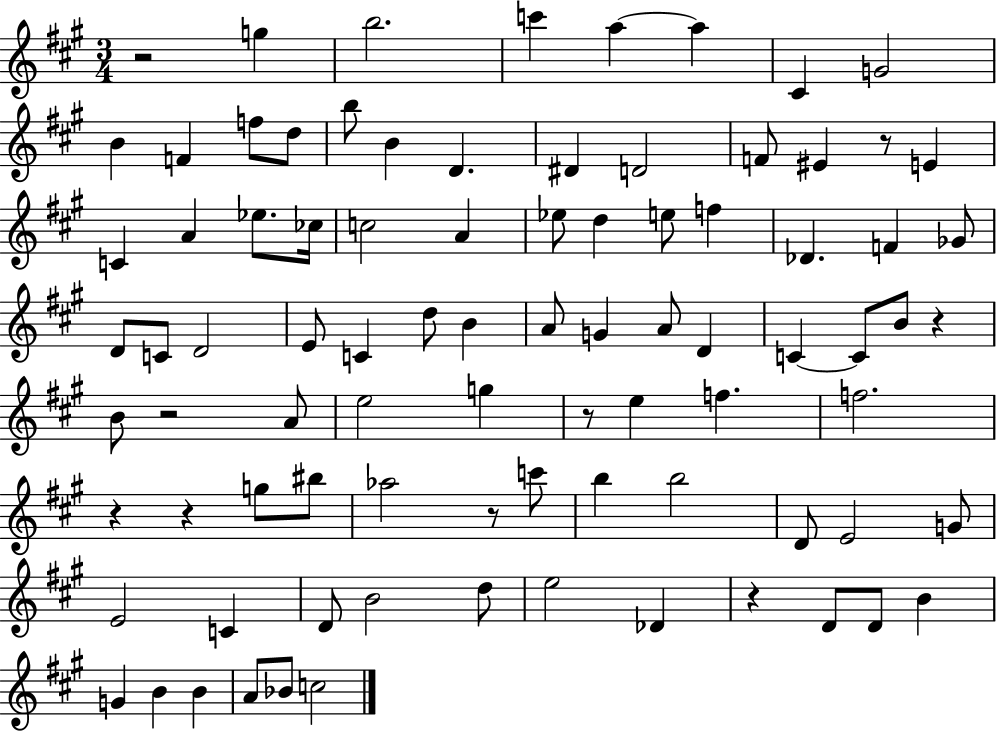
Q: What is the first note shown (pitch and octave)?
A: G5